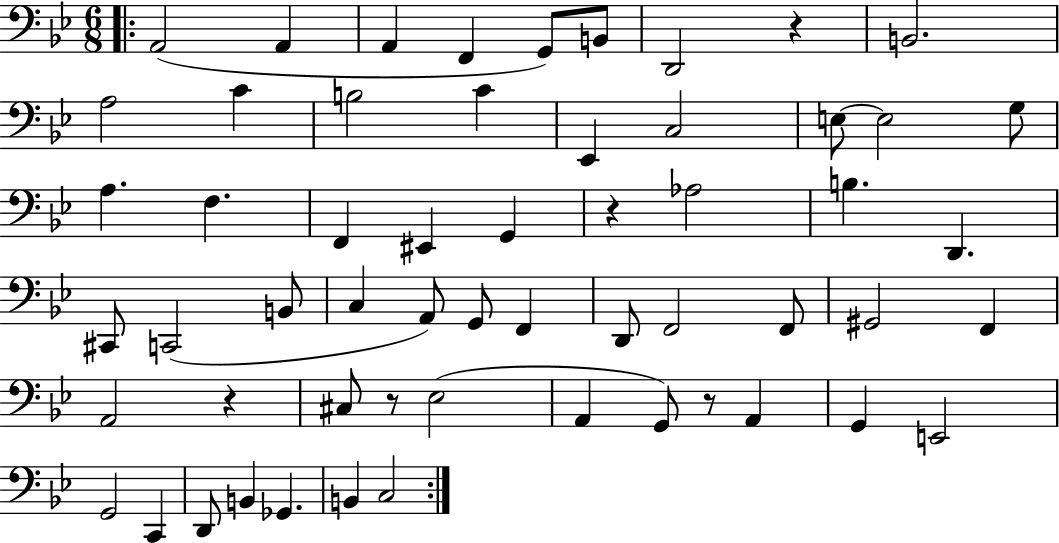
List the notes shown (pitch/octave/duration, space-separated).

A2/h A2/q A2/q F2/q G2/e B2/e D2/h R/q B2/h. A3/h C4/q B3/h C4/q Eb2/q C3/h E3/e E3/h G3/e A3/q. F3/q. F2/q E#2/q G2/q R/q Ab3/h B3/q. D2/q. C#2/e C2/h B2/e C3/q A2/e G2/e F2/q D2/e F2/h F2/e G#2/h F2/q A2/h R/q C#3/e R/e Eb3/h A2/q G2/e R/e A2/q G2/q E2/h G2/h C2/q D2/e B2/q Gb2/q. B2/q C3/h